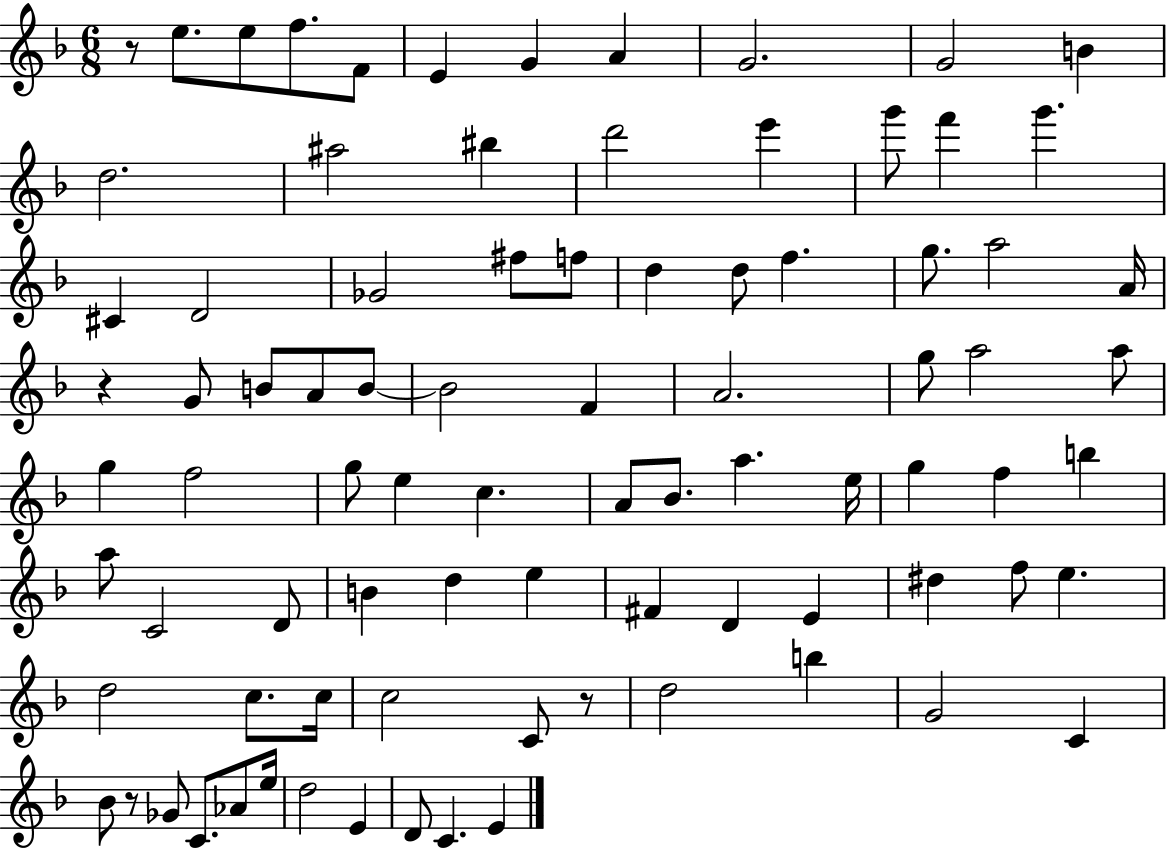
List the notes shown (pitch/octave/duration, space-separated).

R/e E5/e. E5/e F5/e. F4/e E4/q G4/q A4/q G4/h. G4/h B4/q D5/h. A#5/h B#5/q D6/h E6/q G6/e F6/q G6/q. C#4/q D4/h Gb4/h F#5/e F5/e D5/q D5/e F5/q. G5/e. A5/h A4/s R/q G4/e B4/e A4/e B4/e B4/h F4/q A4/h. G5/e A5/h A5/e G5/q F5/h G5/e E5/q C5/q. A4/e Bb4/e. A5/q. E5/s G5/q F5/q B5/q A5/e C4/h D4/e B4/q D5/q E5/q F#4/q D4/q E4/q D#5/q F5/e E5/q. D5/h C5/e. C5/s C5/h C4/e R/e D5/h B5/q G4/h C4/q Bb4/e R/e Gb4/e C4/e. Ab4/e E5/s D5/h E4/q D4/e C4/q. E4/q